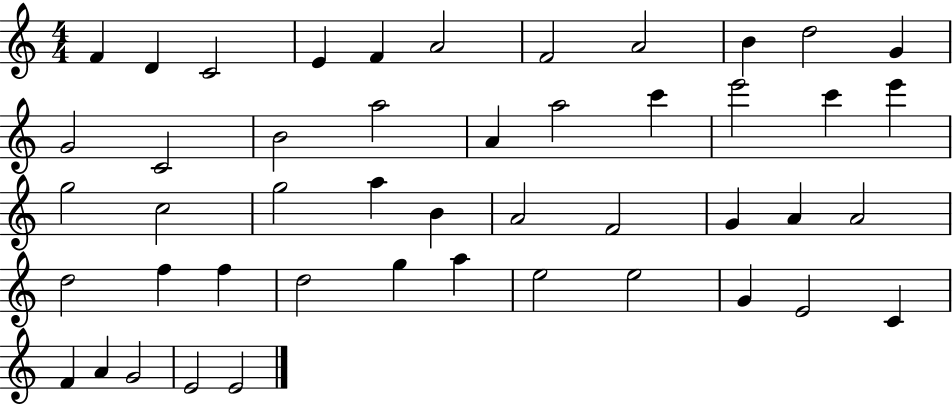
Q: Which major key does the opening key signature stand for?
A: C major